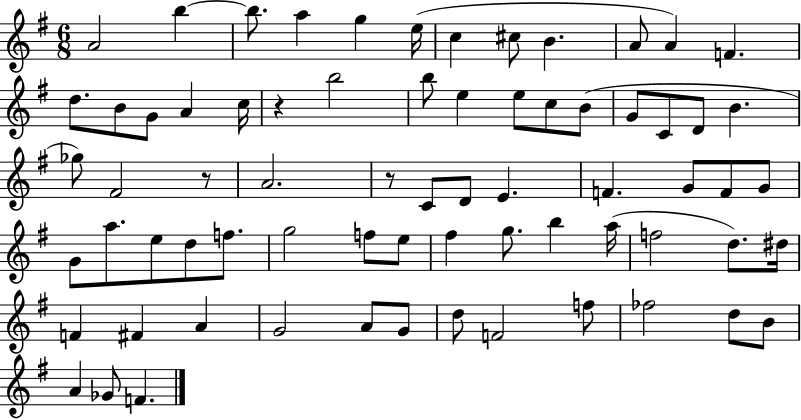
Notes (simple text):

A4/h B5/q B5/e. A5/q G5/q E5/s C5/q C#5/e B4/q. A4/e A4/q F4/q. D5/e. B4/e G4/e A4/q C5/s R/q B5/h B5/e E5/q E5/e C5/e B4/e G4/e C4/e D4/e B4/q. Gb5/e F#4/h R/e A4/h. R/e C4/e D4/e E4/q. F4/q. G4/e F4/e G4/e G4/e A5/e. E5/e D5/e F5/e. G5/h F5/e E5/e F#5/q G5/e. B5/q A5/s F5/h D5/e. D#5/s F4/q F#4/q A4/q G4/h A4/e G4/e D5/e F4/h F5/e Fb5/h D5/e B4/e A4/q Gb4/e F4/q.